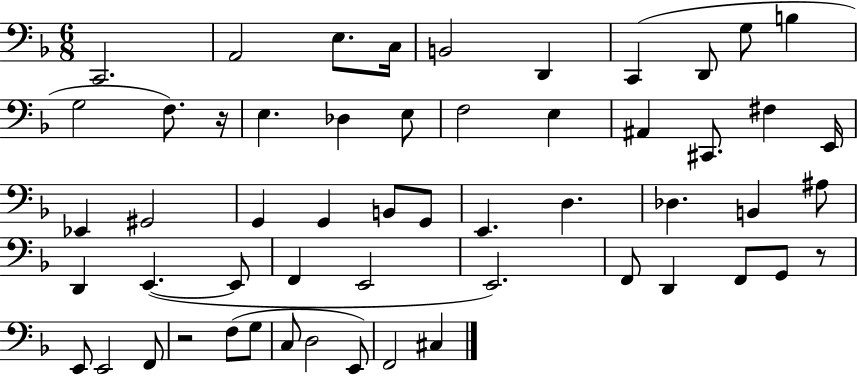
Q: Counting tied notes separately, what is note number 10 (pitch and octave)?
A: B3